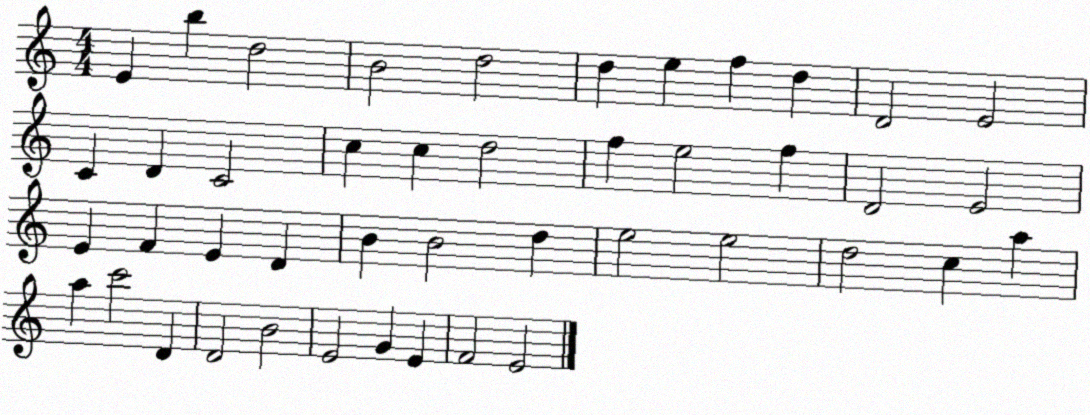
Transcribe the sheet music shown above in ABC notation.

X:1
T:
M:4/4
L:1/8
K:C
E2 b2 d4 | B4 d4 | d2 e2 f2 d2 | D4 E4 |
C2 D2 C4 | c2 c2 d4 | f2 e4 f2 | D4 E4 |
E2 F2 E2 D2 | B2 B4 d2 | e4 e4 | d4 c2 a2 |
a2 c'4 D2 | D4 B4 | E4 G2 E2 | F4 E4 |]